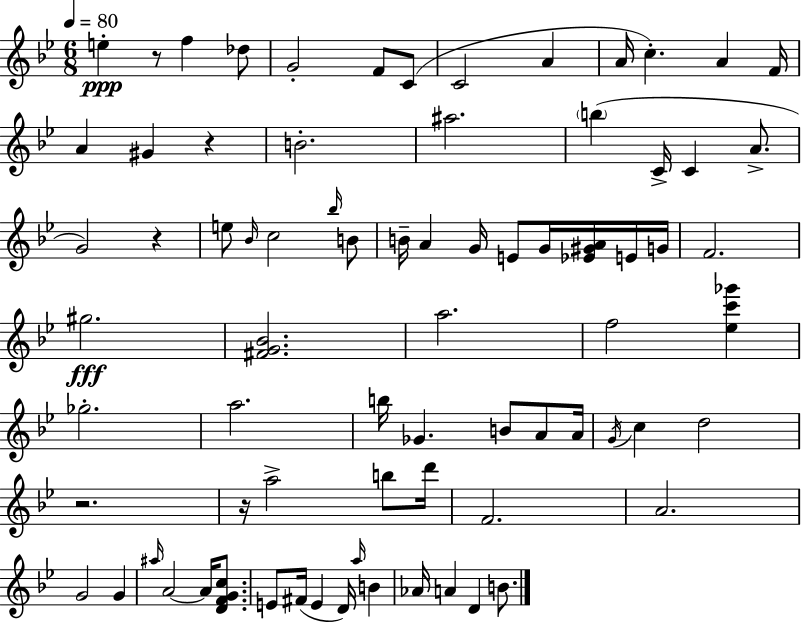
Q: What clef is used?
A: treble